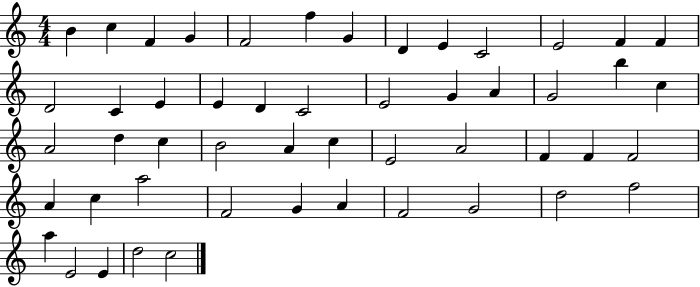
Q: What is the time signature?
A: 4/4